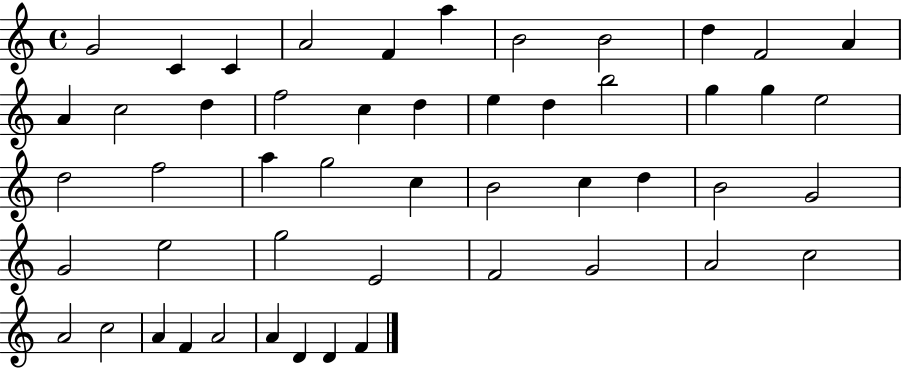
X:1
T:
M:C
L:1/8
K:C
G4 C2 C2 | A4 F2 a2 | B4 B4 | d2 F4 A2 |
A2 c4 d2 | f4 c2 d2 | e2 d2 b4 | g2 g2 e4 |
d4 f4 | a2 g4 c2 | B4 c2 d2 | B4 G4 |
G4 e4 | g4 E4 | F4 G4 | A4 c4 |
A4 c4 | A2 F2 A4 | A2 D2 D2 F2 |]